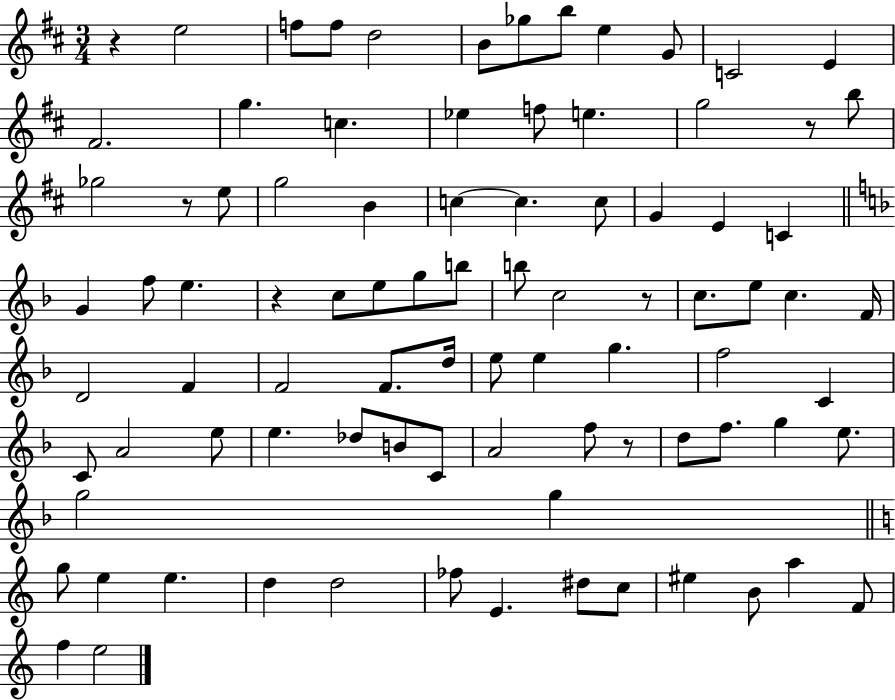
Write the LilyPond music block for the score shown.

{
  \clef treble
  \numericTimeSignature
  \time 3/4
  \key d \major
  r4 e''2 | f''8 f''8 d''2 | b'8 ges''8 b''8 e''4 g'8 | c'2 e'4 | \break fis'2. | g''4. c''4. | ees''4 f''8 e''4. | g''2 r8 b''8 | \break ges''2 r8 e''8 | g''2 b'4 | c''4~ c''4. c''8 | g'4 e'4 c'4 | \break \bar "||" \break \key d \minor g'4 f''8 e''4. | r4 c''8 e''8 g''8 b''8 | b''8 c''2 r8 | c''8. e''8 c''4. f'16 | \break d'2 f'4 | f'2 f'8. d''16 | e''8 e''4 g''4. | f''2 c'4 | \break c'8 a'2 e''8 | e''4. des''8 b'8 c'8 | a'2 f''8 r8 | d''8 f''8. g''4 e''8. | \break g''2 g''4 | \bar "||" \break \key c \major g''8 e''4 e''4. | d''4 d''2 | fes''8 e'4. dis''8 c''8 | eis''4 b'8 a''4 f'8 | \break f''4 e''2 | \bar "|."
}